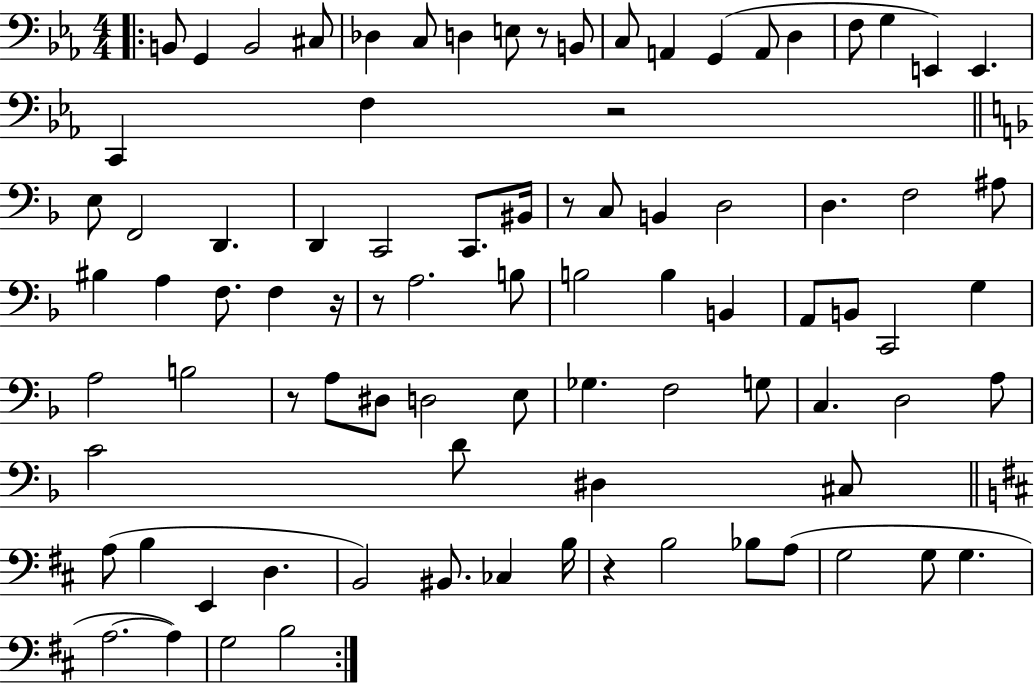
{
  \clef bass
  \numericTimeSignature
  \time 4/4
  \key ees \major
  \repeat volta 2 { \bar ".|:" b,8 g,4 b,2 cis8 | des4 c8 d4 e8 r8 b,8 | c8 a,4 g,4( a,8 d4 | f8 g4 e,4) e,4. | \break c,4 f4 r2 | \bar "||" \break \key d \minor e8 f,2 d,4. | d,4 c,2 c,8. bis,16 | r8 c8 b,4 d2 | d4. f2 ais8 | \break bis4 a4 f8. f4 r16 | r8 a2. b8 | b2 b4 b,4 | a,8 b,8 c,2 g4 | \break a2 b2 | r8 a8 dis8 d2 e8 | ges4. f2 g8 | c4. d2 a8 | \break c'2 d'8 dis4 cis8 | \bar "||" \break \key d \major a8( b4 e,4 d4. | b,2) bis,8. ces4 b16 | r4 b2 bes8 a8( | g2 g8 g4. | \break a2.~ a4) | g2 b2 | }
}